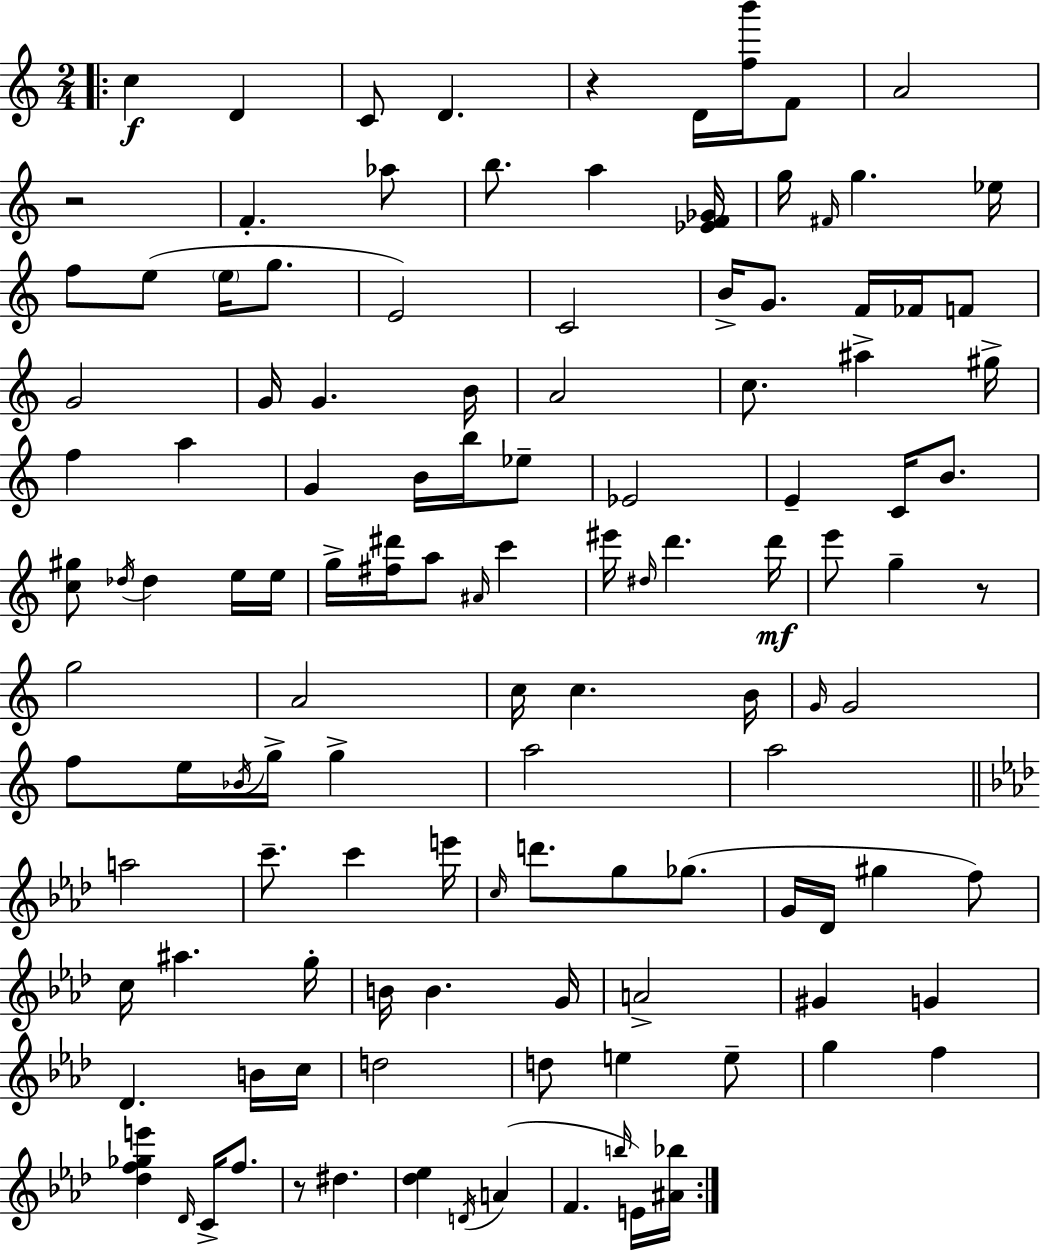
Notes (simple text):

C5/q D4/q C4/e D4/q. R/q D4/s [F5,B6]/s F4/e A4/h R/h F4/q. Ab5/e B5/e. A5/q [Eb4,F4,Gb4]/s G5/s {F#4/s} G5/q. Eb5/s F5/e E5/e E5/s G5/e. E4/h C4/h B4/s G4/e. F4/s Fb4/s F4/e G4/h G4/s G4/q. B4/s A4/h C5/e. A#5/q G#5/s F5/q A5/q G4/q B4/s B5/s Eb5/e Eb4/h E4/q C4/s B4/e. [C5,G#5]/e {Db5/s} Db5/q E5/s E5/s G5/s [F#5,D#6]/s A5/e {A#4/s} C6/q E#6/s {D#5/s} D6/q. D6/s E6/e G5/q R/e G5/h A4/h C5/s C5/q. B4/s {G4/s} G4/h F5/e E5/s {Bb4/s} G5/s G5/q A5/h A5/h A5/h C6/e. C6/q E6/s {C5/s} D6/e. G5/e Gb5/e. G4/s Db4/s G#5/q F5/e C5/s A#5/q. G5/s B4/s B4/q. G4/s A4/h G#4/q G4/q Db4/q. B4/s C5/s D5/h D5/e E5/q E5/e G5/q F5/q [Db5,F5,Gb5,E6]/q {Db4/s} C4/s F5/e. R/e D#5/q. [Db5,Eb5]/q {D4/s} A4/q F4/q. {B5/s} E4/s [A#4,Bb5]/s